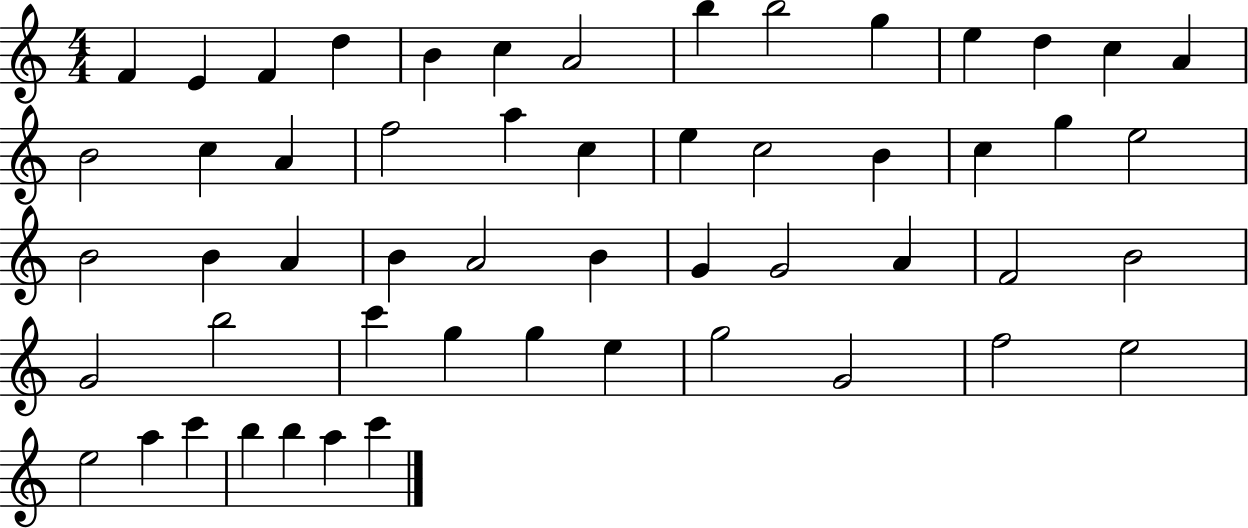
F4/q E4/q F4/q D5/q B4/q C5/q A4/h B5/q B5/h G5/q E5/q D5/q C5/q A4/q B4/h C5/q A4/q F5/h A5/q C5/q E5/q C5/h B4/q C5/q G5/q E5/h B4/h B4/q A4/q B4/q A4/h B4/q G4/q G4/h A4/q F4/h B4/h G4/h B5/h C6/q G5/q G5/q E5/q G5/h G4/h F5/h E5/h E5/h A5/q C6/q B5/q B5/q A5/q C6/q